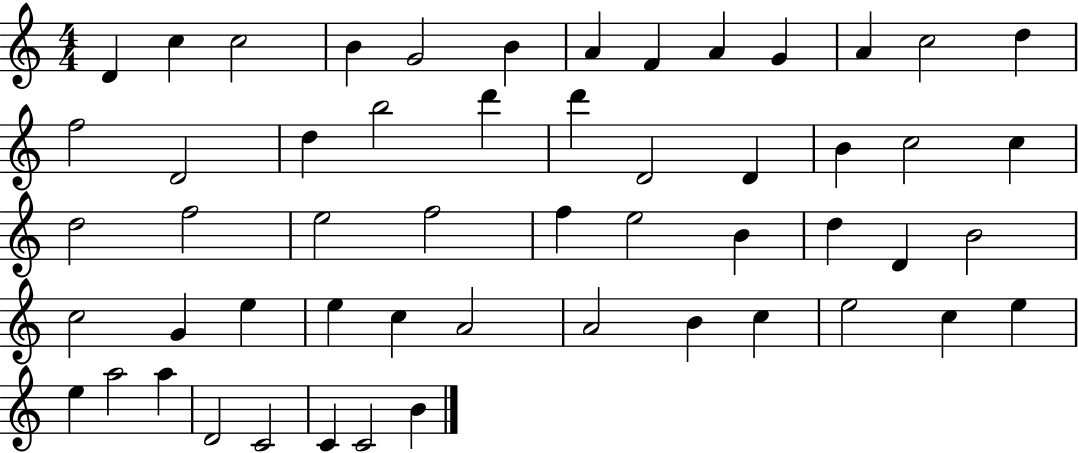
D4/q C5/q C5/h B4/q G4/h B4/q A4/q F4/q A4/q G4/q A4/q C5/h D5/q F5/h D4/h D5/q B5/h D6/q D6/q D4/h D4/q B4/q C5/h C5/q D5/h F5/h E5/h F5/h F5/q E5/h B4/q D5/q D4/q B4/h C5/h G4/q E5/q E5/q C5/q A4/h A4/h B4/q C5/q E5/h C5/q E5/q E5/q A5/h A5/q D4/h C4/h C4/q C4/h B4/q